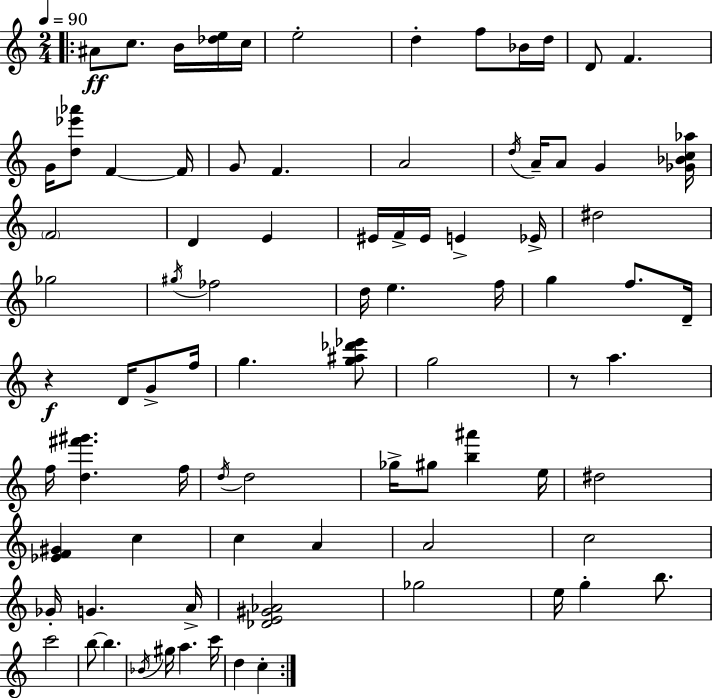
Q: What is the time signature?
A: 2/4